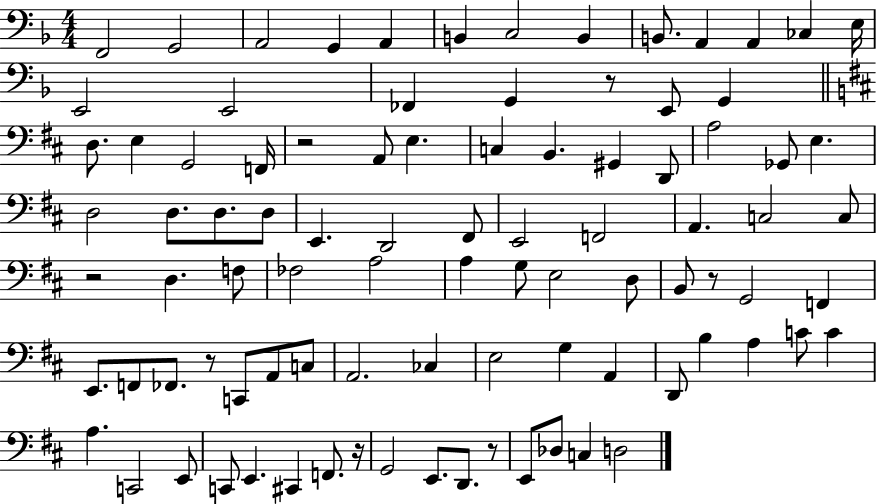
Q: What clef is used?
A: bass